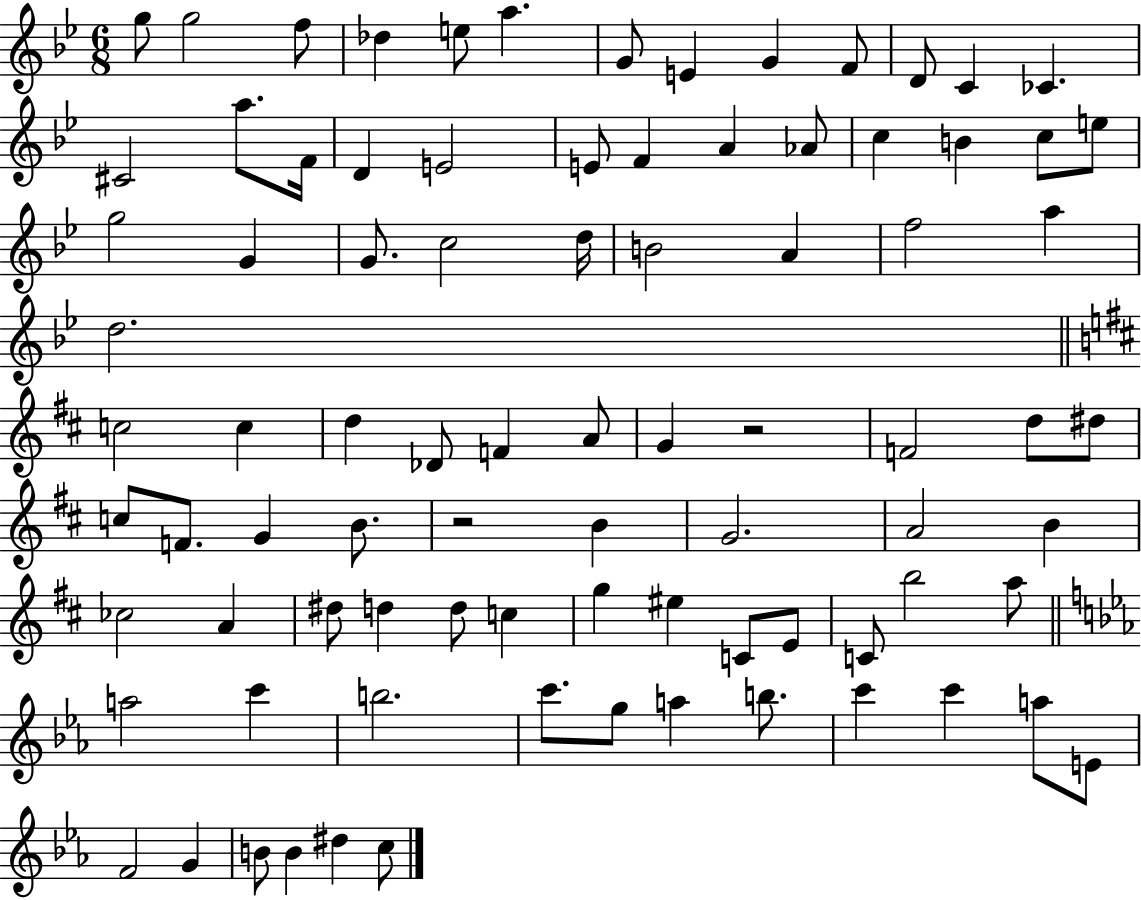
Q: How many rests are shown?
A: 2